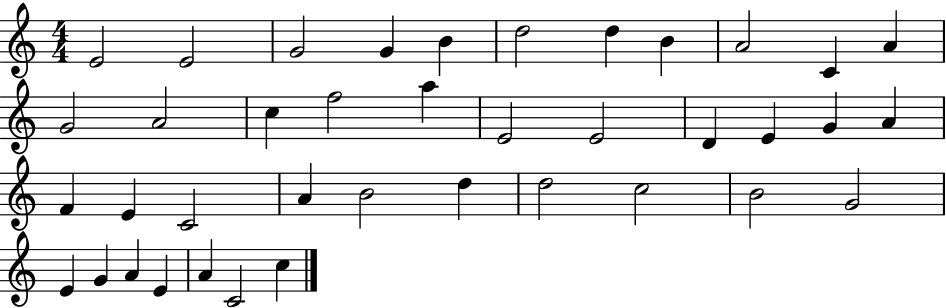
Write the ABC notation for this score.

X:1
T:
M:4/4
L:1/8
K:C
E4 E4 | G4 G2 B2 | d4 d2 B2 | A4 C2 A2 |
G4 A4 | c2 f4 a2 | E4 E4 | D2 E2 G2 A2 |
F2 E2 C4 | A2 B4 d2 | d4 c4 | B4 G4 |
E2 G2 A2 E2 | A2 C4 c2 |]